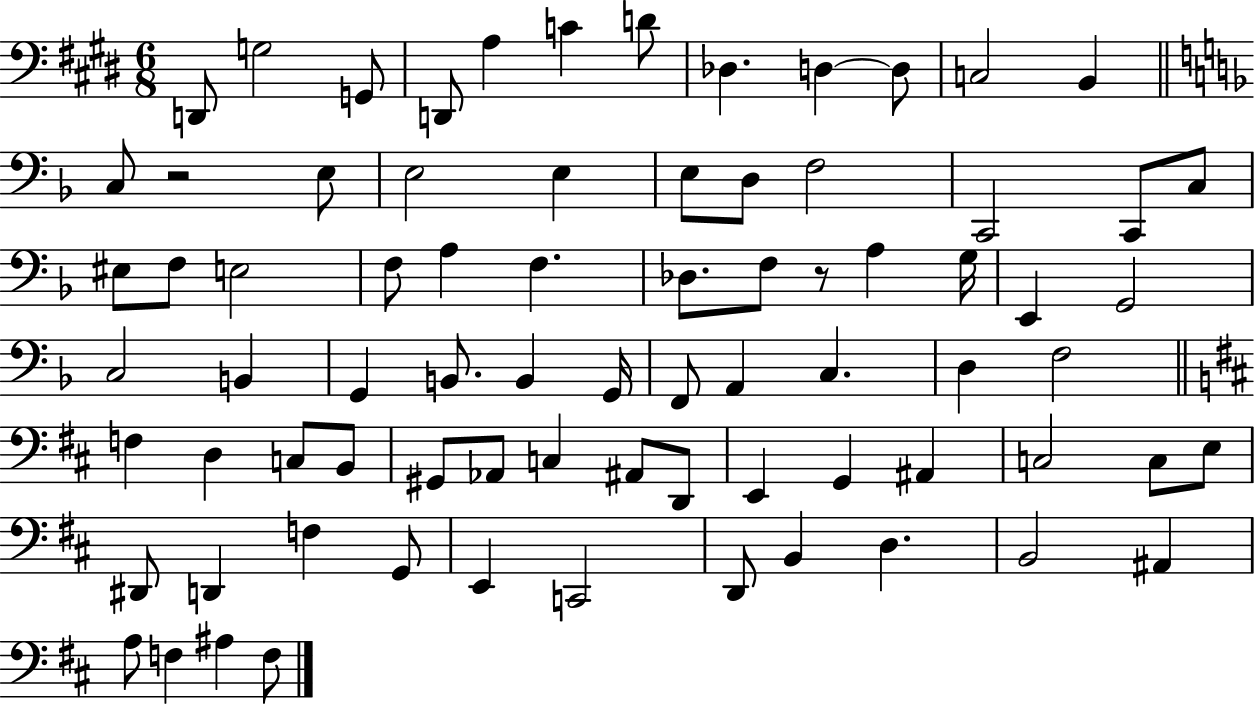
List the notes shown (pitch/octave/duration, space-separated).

D2/e G3/h G2/e D2/e A3/q C4/q D4/e Db3/q. D3/q D3/e C3/h B2/q C3/e R/h E3/e E3/h E3/q E3/e D3/e F3/h C2/h C2/e C3/e E#3/e F3/e E3/h F3/e A3/q F3/q. Db3/e. F3/e R/e A3/q G3/s E2/q G2/h C3/h B2/q G2/q B2/e. B2/q G2/s F2/e A2/q C3/q. D3/q F3/h F3/q D3/q C3/e B2/e G#2/e Ab2/e C3/q A#2/e D2/e E2/q G2/q A#2/q C3/h C3/e E3/e D#2/e D2/q F3/q G2/e E2/q C2/h D2/e B2/q D3/q. B2/h A#2/q A3/e F3/q A#3/q F3/e